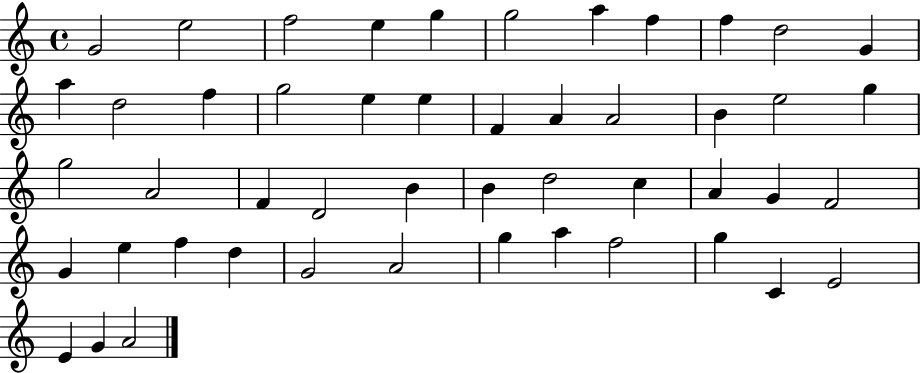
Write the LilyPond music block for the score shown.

{
  \clef treble
  \time 4/4
  \defaultTimeSignature
  \key c \major
  g'2 e''2 | f''2 e''4 g''4 | g''2 a''4 f''4 | f''4 d''2 g'4 | \break a''4 d''2 f''4 | g''2 e''4 e''4 | f'4 a'4 a'2 | b'4 e''2 g''4 | \break g''2 a'2 | f'4 d'2 b'4 | b'4 d''2 c''4 | a'4 g'4 f'2 | \break g'4 e''4 f''4 d''4 | g'2 a'2 | g''4 a''4 f''2 | g''4 c'4 e'2 | \break e'4 g'4 a'2 | \bar "|."
}